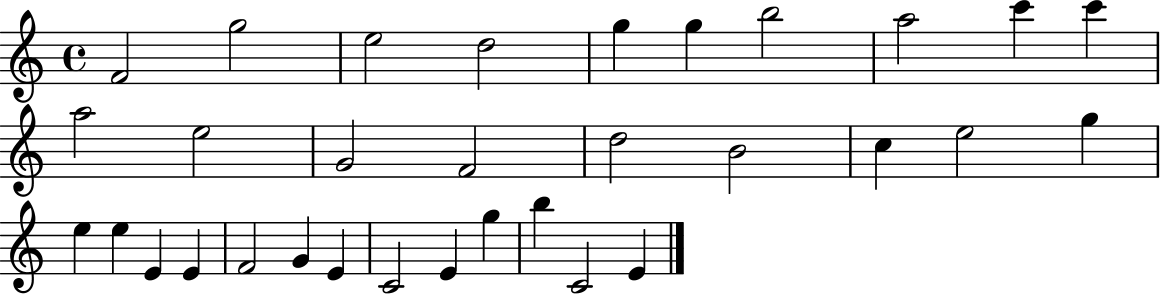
X:1
T:
M:C
L:1/8
K:C
F4 g4 | e4 d4 | g2 g2 b4 | a4 c'2 c'2 |
a4 e4 | G4 F4 | d4 B4 | c2 e4 g2 |
e2 e2 E2 E2 | F4 G2 E2 | C4 E2 g2 | b2 C4 E2 |]